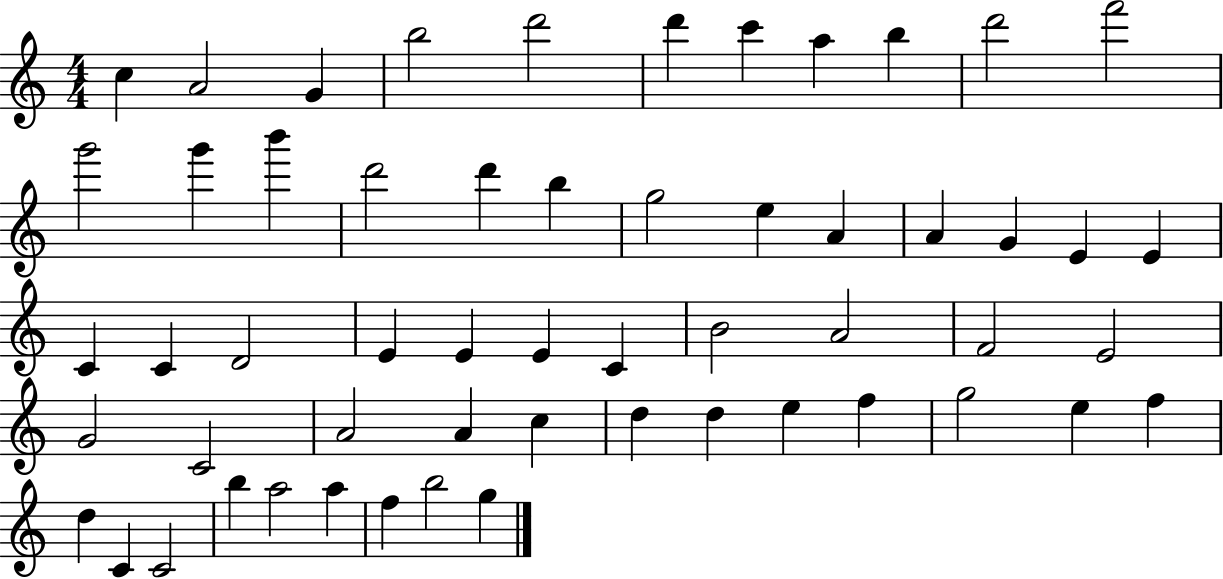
{
  \clef treble
  \numericTimeSignature
  \time 4/4
  \key c \major
  c''4 a'2 g'4 | b''2 d'''2 | d'''4 c'''4 a''4 b''4 | d'''2 f'''2 | \break g'''2 g'''4 b'''4 | d'''2 d'''4 b''4 | g''2 e''4 a'4 | a'4 g'4 e'4 e'4 | \break c'4 c'4 d'2 | e'4 e'4 e'4 c'4 | b'2 a'2 | f'2 e'2 | \break g'2 c'2 | a'2 a'4 c''4 | d''4 d''4 e''4 f''4 | g''2 e''4 f''4 | \break d''4 c'4 c'2 | b''4 a''2 a''4 | f''4 b''2 g''4 | \bar "|."
}